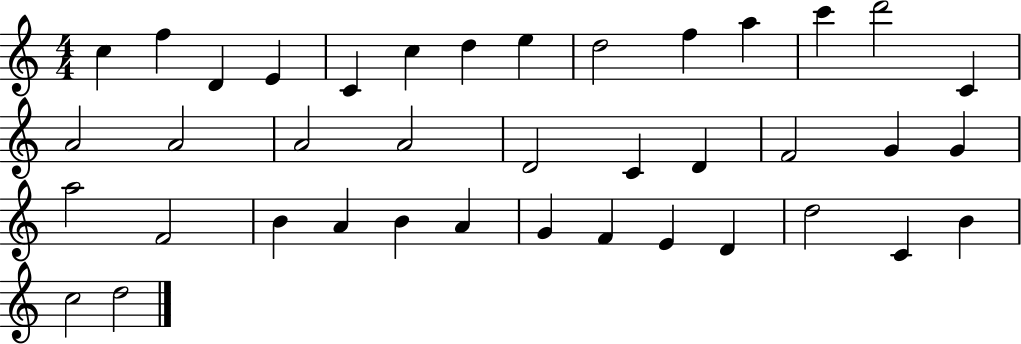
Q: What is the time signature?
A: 4/4